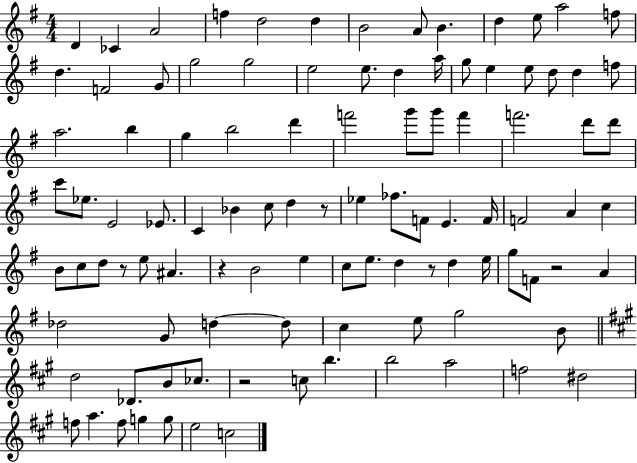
X:1
T:
M:4/4
L:1/8
K:G
D2 _C2 A4 | =f2 d4 d2 | B4 A B3 | d2 e a4 =f |
d3 =F4 G | g4 g4 | e4 e3/2 d2 a/2 | g e2 e d d2 =f |
a6 b2 | g2 b4 d'2 | =f'4 g' g' =f'2 | =f'6 d' d' |
c' _e3/2 =E4 _E3/2 | C2 _B2 c d2 z | _e2 _f3/2 =F =E3 =F/2 | =F4 A2 c2 |
B c d z e ^A3 | z2 B4 e2 | c e3/2 d2 z d2 e/2 | g =F z4 A2 |
_d4 G =d2- =d | c2 e g4 B ||
K:A
d4 _D3/2 B _c3/2 | z4 =c b3 | b4 a4 | =f4 ^d4 |
=f a3 =f =g2 =g | e4 =c4 |]